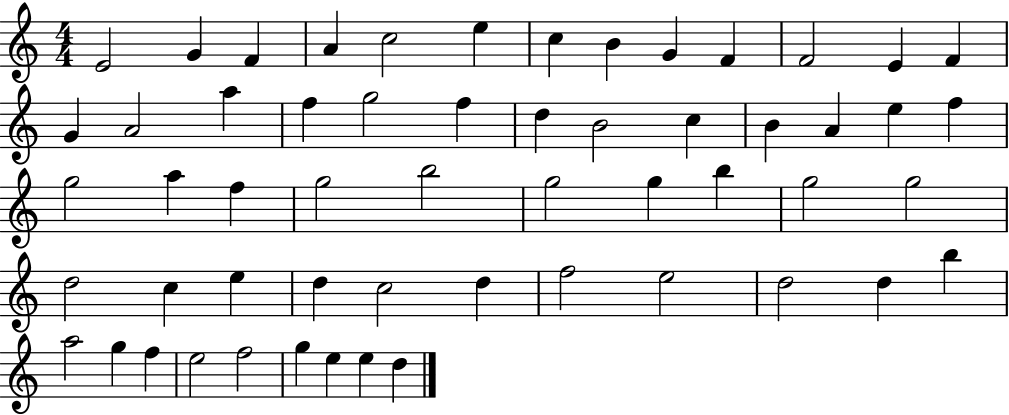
X:1
T:
M:4/4
L:1/8
K:C
E4 G2 F2 | A2 c4 e2 | c2 B2 G2 F2 | F4 E2 F2 |
G2 A4 a2 | f2 g4 f2 | d2 B4 c2 | B2 A2 e2 f2 |
g4 a2 f2 | g4 b4 | g4 g2 b2 | g4 g4 |
d4 c2 e2 | d2 c4 d2 | f4 e4 | d4 d2 b2 |
a4 g2 f2 | e4 f4 | g2 e2 e2 d2 |]